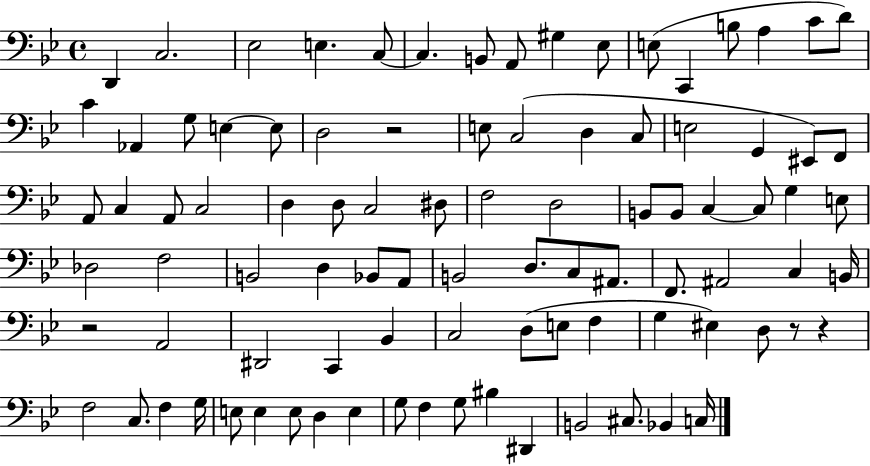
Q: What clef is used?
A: bass